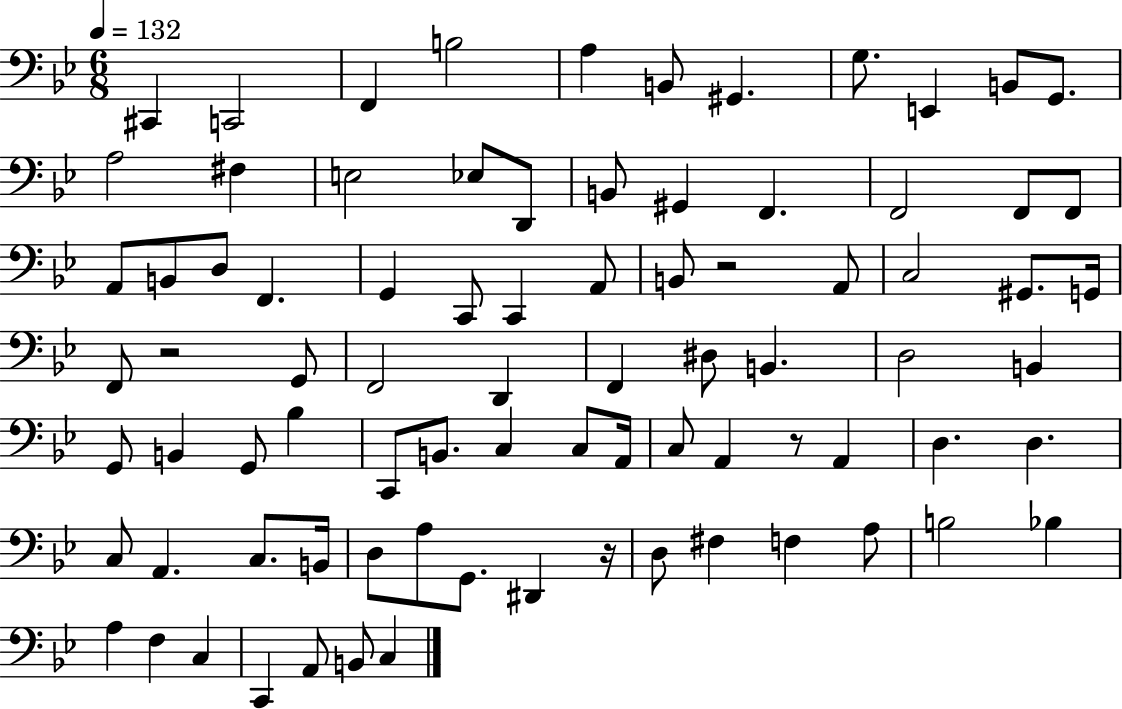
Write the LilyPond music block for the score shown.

{
  \clef bass
  \numericTimeSignature
  \time 6/8
  \key bes \major
  \tempo 4 = 132
  cis,4 c,2 | f,4 b2 | a4 b,8 gis,4. | g8. e,4 b,8 g,8. | \break a2 fis4 | e2 ees8 d,8 | b,8 gis,4 f,4. | f,2 f,8 f,8 | \break a,8 b,8 d8 f,4. | g,4 c,8 c,4 a,8 | b,8 r2 a,8 | c2 gis,8. g,16 | \break f,8 r2 g,8 | f,2 d,4 | f,4 dis8 b,4. | d2 b,4 | \break g,8 b,4 g,8 bes4 | c,8 b,8. c4 c8 a,16 | c8 a,4 r8 a,4 | d4. d4. | \break c8 a,4. c8. b,16 | d8 a8 g,8. dis,4 r16 | d8 fis4 f4 a8 | b2 bes4 | \break a4 f4 c4 | c,4 a,8 b,8 c4 | \bar "|."
}